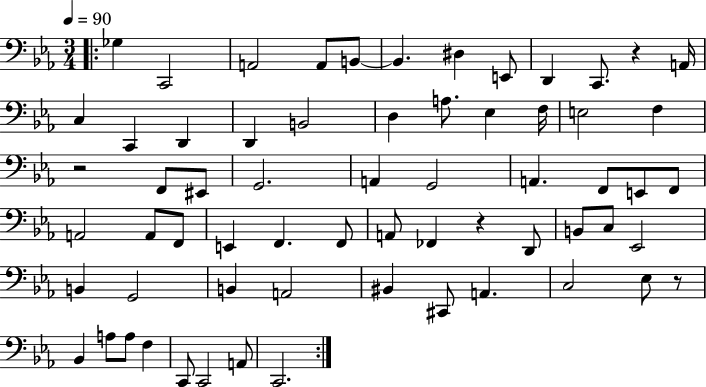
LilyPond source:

{
  \clef bass
  \numericTimeSignature
  \time 3/4
  \key ees \major
  \tempo 4 = 90
  \repeat volta 2 { \bar ".|:" ges4 c,2 | a,2 a,8 b,8~ | b,4. dis4 e,8 | d,4 c,8. r4 a,16 | \break c4 c,4 d,4 | d,4 b,2 | d4 a8. ees4 f16 | e2 f4 | \break r2 f,8 eis,8 | g,2. | a,4 g,2 | a,4. f,8 e,8 f,8 | \break a,2 a,8 f,8 | e,4 f,4. f,8 | a,8 fes,4 r4 d,8 | b,8 c8 ees,2 | \break b,4 g,2 | b,4 a,2 | bis,4 cis,8 a,4. | c2 ees8 r8 | \break bes,4 a8 a8 f4 | c,8 c,2 a,8 | c,2. | }
}